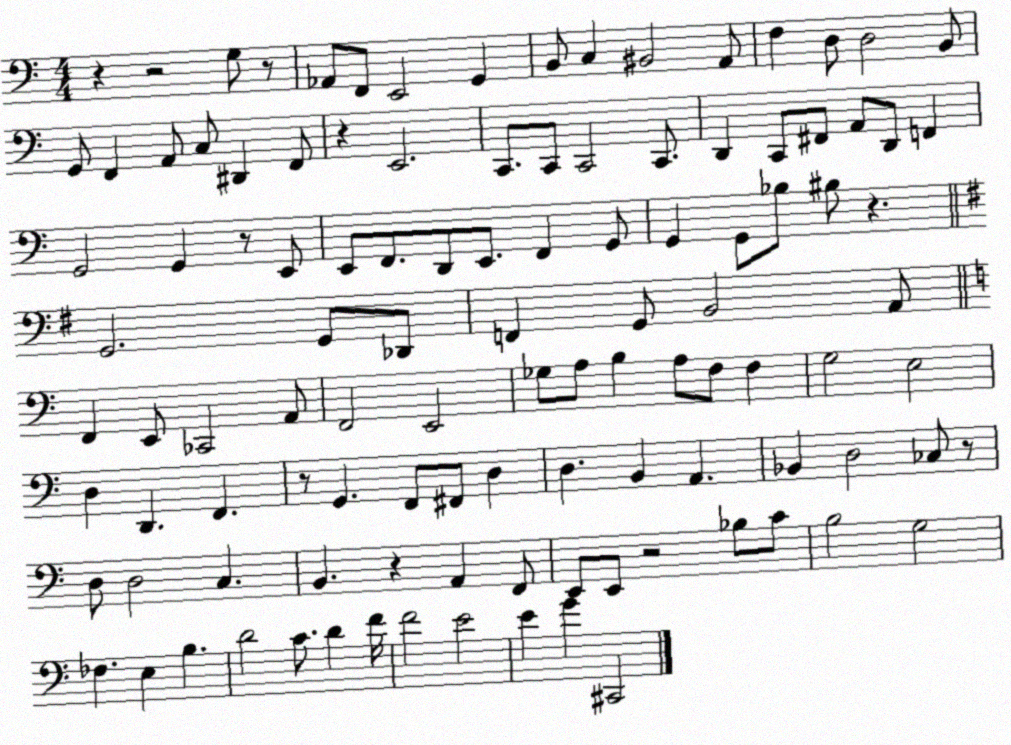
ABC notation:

X:1
T:
M:4/4
L:1/8
K:C clef=bass
z2 z4 G, z | _A,, F,, E,,4 G,,2 | B,, C,2 ^B,,4 A,, | F,2 D, D,4 B,, |
G,, F,,2 A,, C, ^D,,2 F,, | z2 E,,6 | C,,3/2 C,, C,,4 C,,3/2 | D,,2 C,, ^F,, A,, D,, =F,,2 |
G,,4 G,,2 z E,, | E,, F,,3/2 D,, E,,3/2 F,,2 G,, | G,,2 G,, _B, ^B, z3 ||
K:Em clef=bass
G,,6 G,, _D,, | =F,,2 G,, B,,4 A,, ||
K:C clef=bass
F,,2 E,, _C,,4 A,, | F,,4 E,,4 | _G, A, B,2 A, F, F,2 | G,4 E,4 |
D,2 D,,3 F,,3 | z G,,3 F,, ^F,, D,2 | D,3 B,,2 A,,3 | _B,,2 D,4 _C, z |
D, D,4 C,3 | B,,3 z2 A,,2 F,, | E,, E,, z4 _B, C | B,4 G,4 |
_F,3 E,2 B,3 | D4 C3/2 D2 F/2 | F4 E4 | E2 G2 ^C,,4 |]